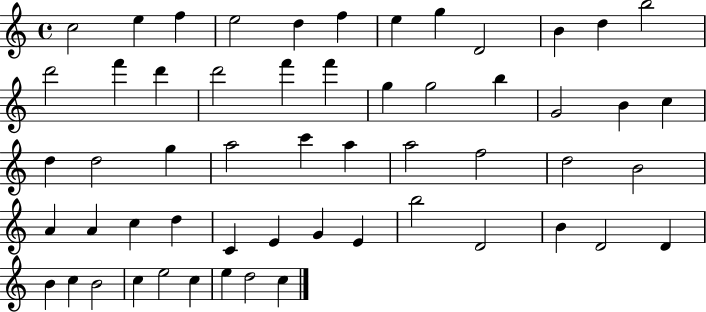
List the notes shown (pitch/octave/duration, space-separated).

C5/h E5/q F5/q E5/h D5/q F5/q E5/q G5/q D4/h B4/q D5/q B5/h D6/h F6/q D6/q D6/h F6/q F6/q G5/q G5/h B5/q G4/h B4/q C5/q D5/q D5/h G5/q A5/h C6/q A5/q A5/h F5/h D5/h B4/h A4/q A4/q C5/q D5/q C4/q E4/q G4/q E4/q B5/h D4/h B4/q D4/h D4/q B4/q C5/q B4/h C5/q E5/h C5/q E5/q D5/h C5/q